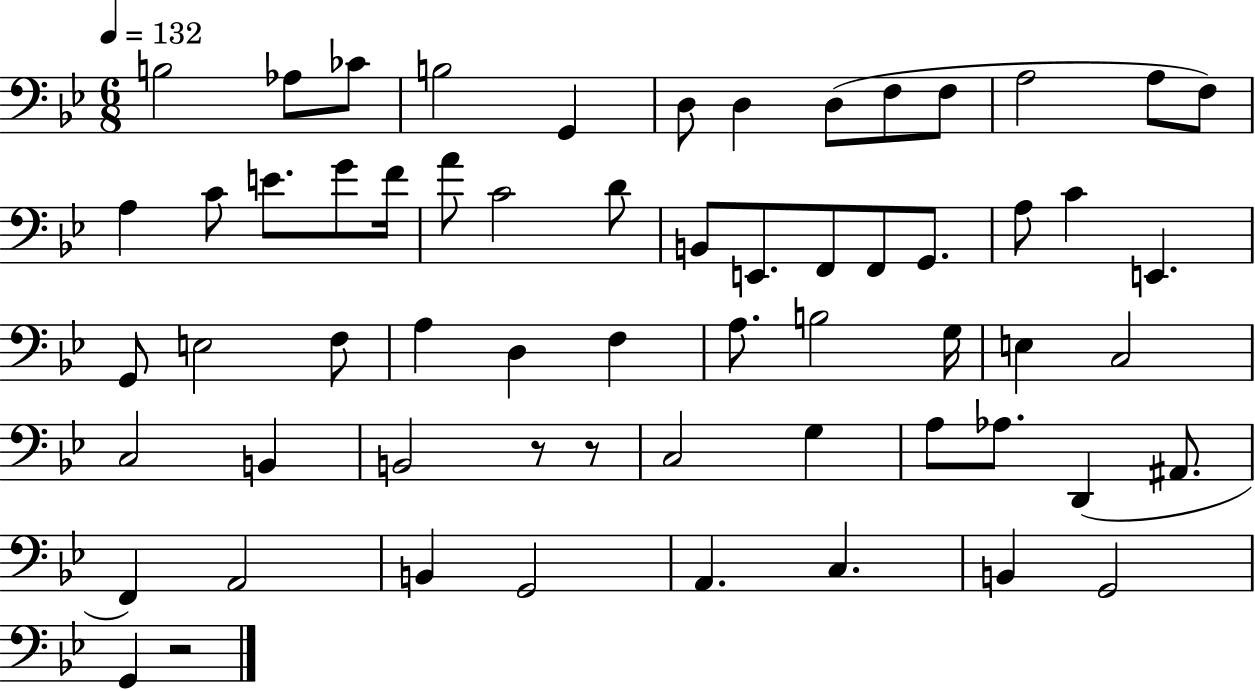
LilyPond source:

{
  \clef bass
  \numericTimeSignature
  \time 6/8
  \key bes \major
  \tempo 4 = 132
  b2 aes8 ces'8 | b2 g,4 | d8 d4 d8( f8 f8 | a2 a8 f8) | \break a4 c'8 e'8. g'8 f'16 | a'8 c'2 d'8 | b,8 e,8. f,8 f,8 g,8. | a8 c'4 e,4. | \break g,8 e2 f8 | a4 d4 f4 | a8. b2 g16 | e4 c2 | \break c2 b,4 | b,2 r8 r8 | c2 g4 | a8 aes8. d,4( ais,8. | \break f,4) a,2 | b,4 g,2 | a,4. c4. | b,4 g,2 | \break g,4 r2 | \bar "|."
}